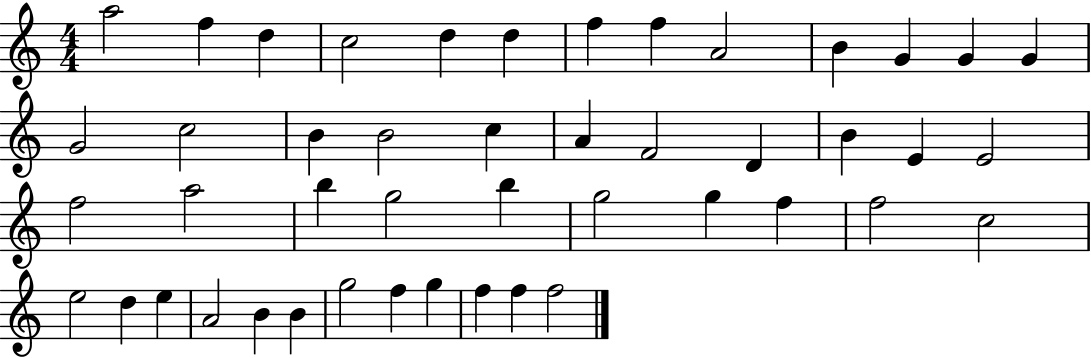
A5/h F5/q D5/q C5/h D5/q D5/q F5/q F5/q A4/h B4/q G4/q G4/q G4/q G4/h C5/h B4/q B4/h C5/q A4/q F4/h D4/q B4/q E4/q E4/h F5/h A5/h B5/q G5/h B5/q G5/h G5/q F5/q F5/h C5/h E5/h D5/q E5/q A4/h B4/q B4/q G5/h F5/q G5/q F5/q F5/q F5/h